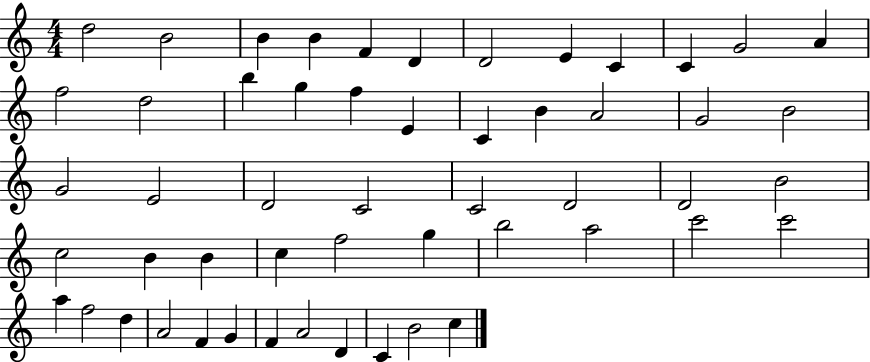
{
  \clef treble
  \numericTimeSignature
  \time 4/4
  \key c \major
  d''2 b'2 | b'4 b'4 f'4 d'4 | d'2 e'4 c'4 | c'4 g'2 a'4 | \break f''2 d''2 | b''4 g''4 f''4 e'4 | c'4 b'4 a'2 | g'2 b'2 | \break g'2 e'2 | d'2 c'2 | c'2 d'2 | d'2 b'2 | \break c''2 b'4 b'4 | c''4 f''2 g''4 | b''2 a''2 | c'''2 c'''2 | \break a''4 f''2 d''4 | a'2 f'4 g'4 | f'4 a'2 d'4 | c'4 b'2 c''4 | \break \bar "|."
}